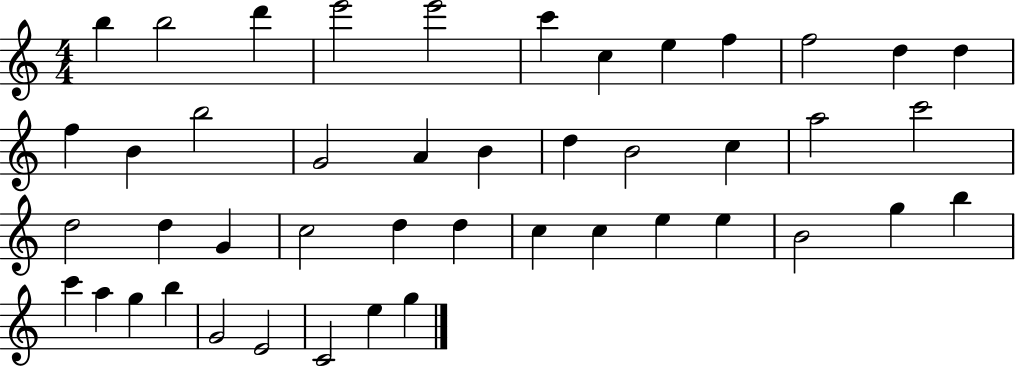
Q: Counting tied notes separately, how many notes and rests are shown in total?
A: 45